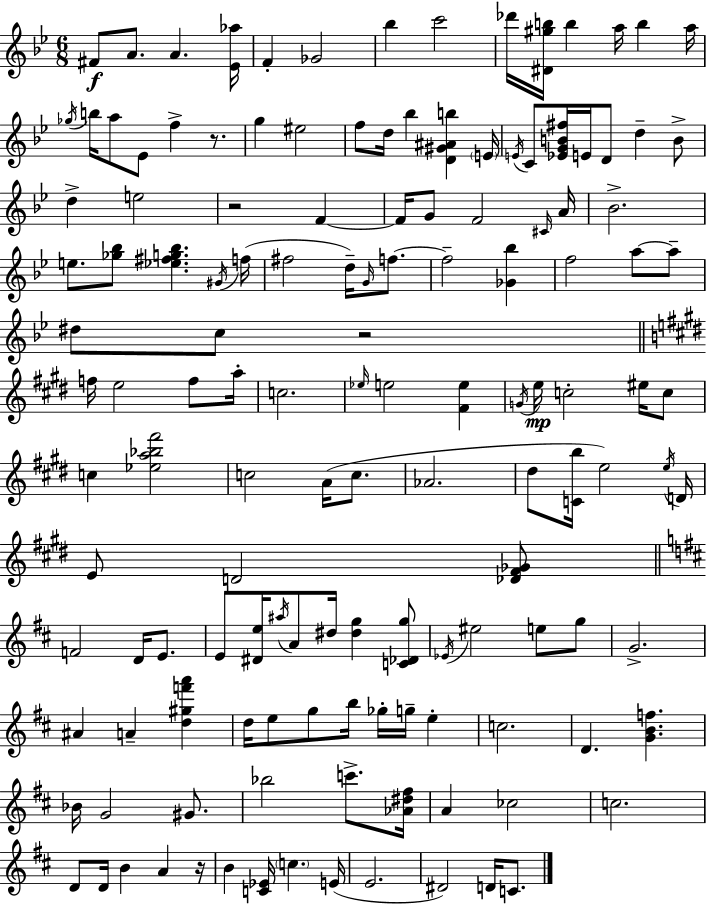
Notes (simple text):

F#4/e A4/e. A4/q. [Eb4,Ab5]/s F4/q Gb4/h Bb5/q C6/h Db6/s [D#4,G#5,B5]/s B5/q A5/s B5/q A5/s {Gb5/s} B5/s A5/e Eb4/e F5/q R/e. G5/q E#5/h F5/e D5/s Bb5/q [D4,G#4,A#4,B5]/q E4/s {E4/s} C4/e [Eb4,G4,B4,F#5]/s E4/s D4/e D5/q B4/e D5/q E5/h R/h F4/q F4/s G4/e F4/h {C#4/s} A4/s Bb4/h. E5/e. [Gb5,Bb5]/e [Eb5,F#5,G5,Bb5]/q. {G#4/s} F5/s F#5/h D5/s {G4/s} F5/e. F5/h [Gb4,Bb5]/q F5/h A5/e A5/e D#5/e C5/e R/h F5/s E5/h F5/e A5/s C5/h. {Eb5/s} E5/h [F#4,E5]/q {G4/s} E5/s C5/h E#5/s C5/e C5/q [Eb5,A5,Bb5,F#6]/h C5/h A4/s C5/e. Ab4/h. D#5/e [C4,B5]/s E5/h {E5/s} D4/s E4/e D4/h [Db4,F#4,Gb4]/e F4/h D4/s E4/e. E4/e [D#4,E5]/s {A#5/s} A4/e D#5/s [D#5,G5]/q [C4,Db4,G5]/e {Eb4/s} E#5/h E5/e G5/e G4/h. A#4/q A4/q [D5,G#5,F6,A6]/q D5/s E5/e G5/e B5/s Gb5/s G5/s E5/q C5/h. D4/q. [G4,B4,F5]/q. Bb4/s G4/h G#4/e. Bb5/h C6/e. [Ab4,D#5,F#5]/s A4/q Cb5/h C5/h. D4/e D4/s B4/q A4/q R/s B4/q [C4,Eb4]/s C5/q. E4/s E4/h. D#4/h D4/s C4/e.